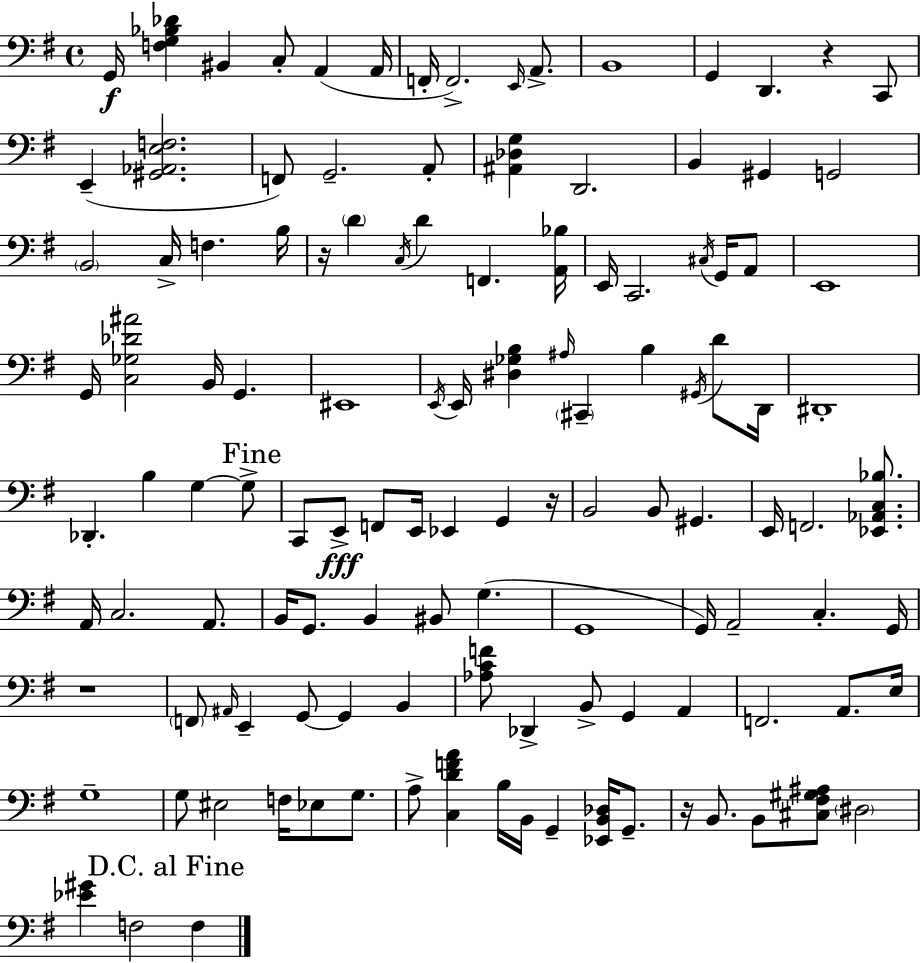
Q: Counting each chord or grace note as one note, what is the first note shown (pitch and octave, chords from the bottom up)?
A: G2